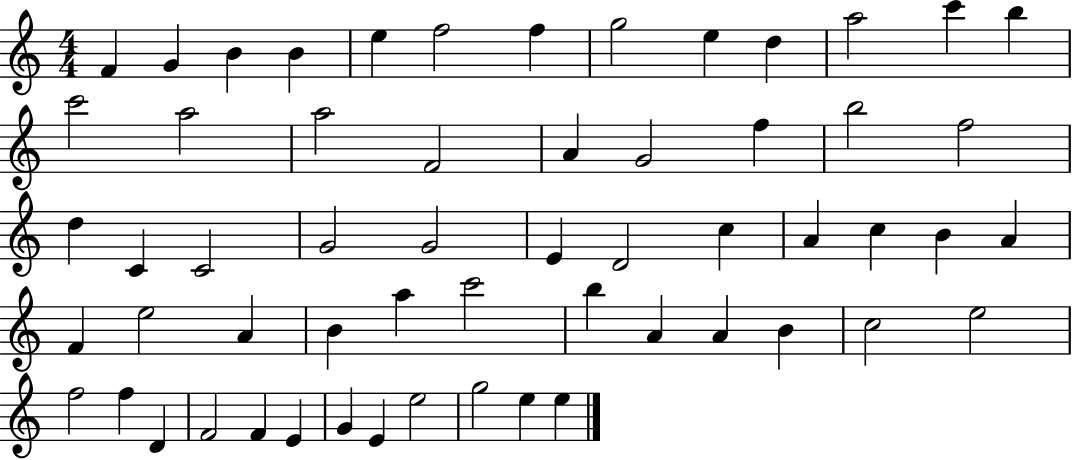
X:1
T:
M:4/4
L:1/8
K:C
F2 G2 B2 B2 | e2 f4 f2 | g4 e2 d2 | a4 c'2 b2 |
c'4 a4 | a4 F4 | A2 G4 f2 | b4 f4 |
d2 C2 C4 | G4 G4 | E2 D4 c2 | A2 c2 B2 A2 |
F2 e4 A2 | B2 a2 c'4 | b2 A2 A2 B2 | c4 e4 |
f4 f2 D2 | F4 F2 E2 | G2 E2 e4 | g4 e2 e2 |]